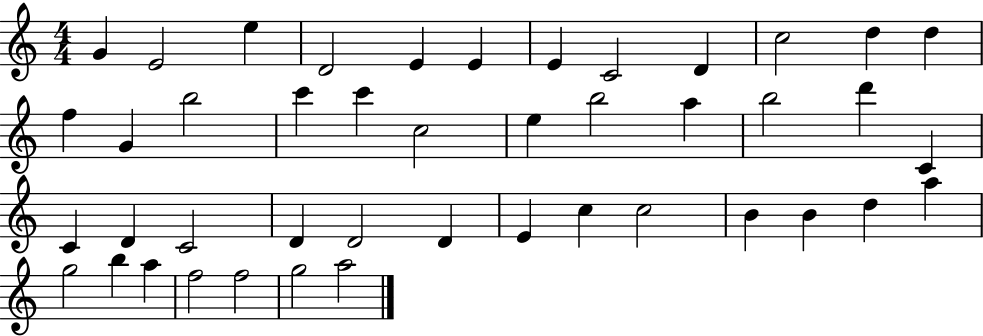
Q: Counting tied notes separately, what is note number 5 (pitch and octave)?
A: E4